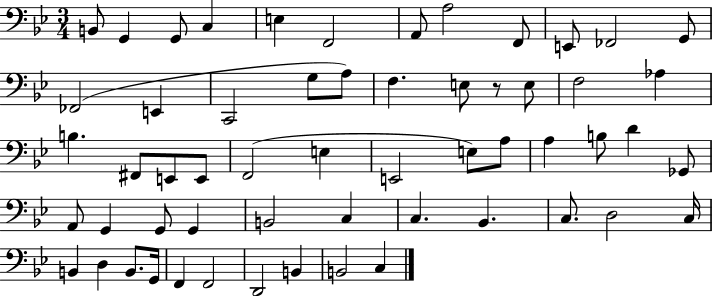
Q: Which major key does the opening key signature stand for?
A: Bb major